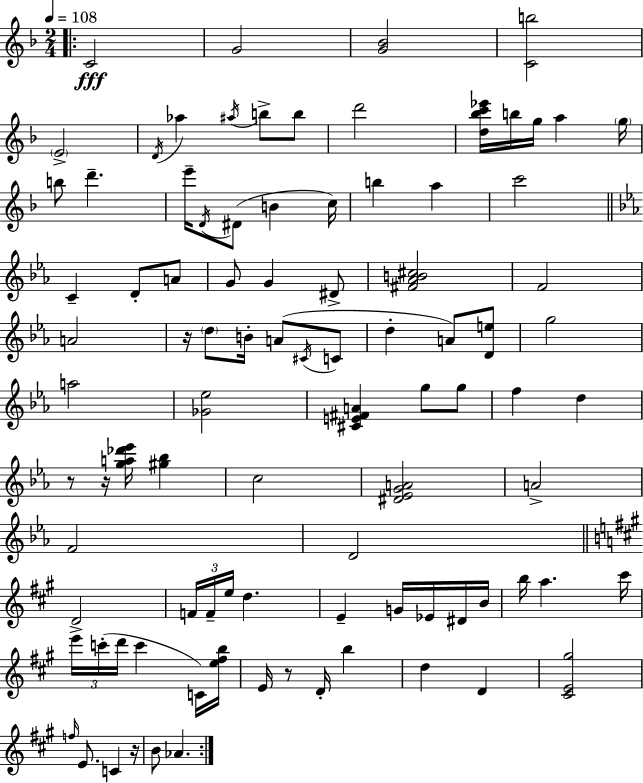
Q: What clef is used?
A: treble